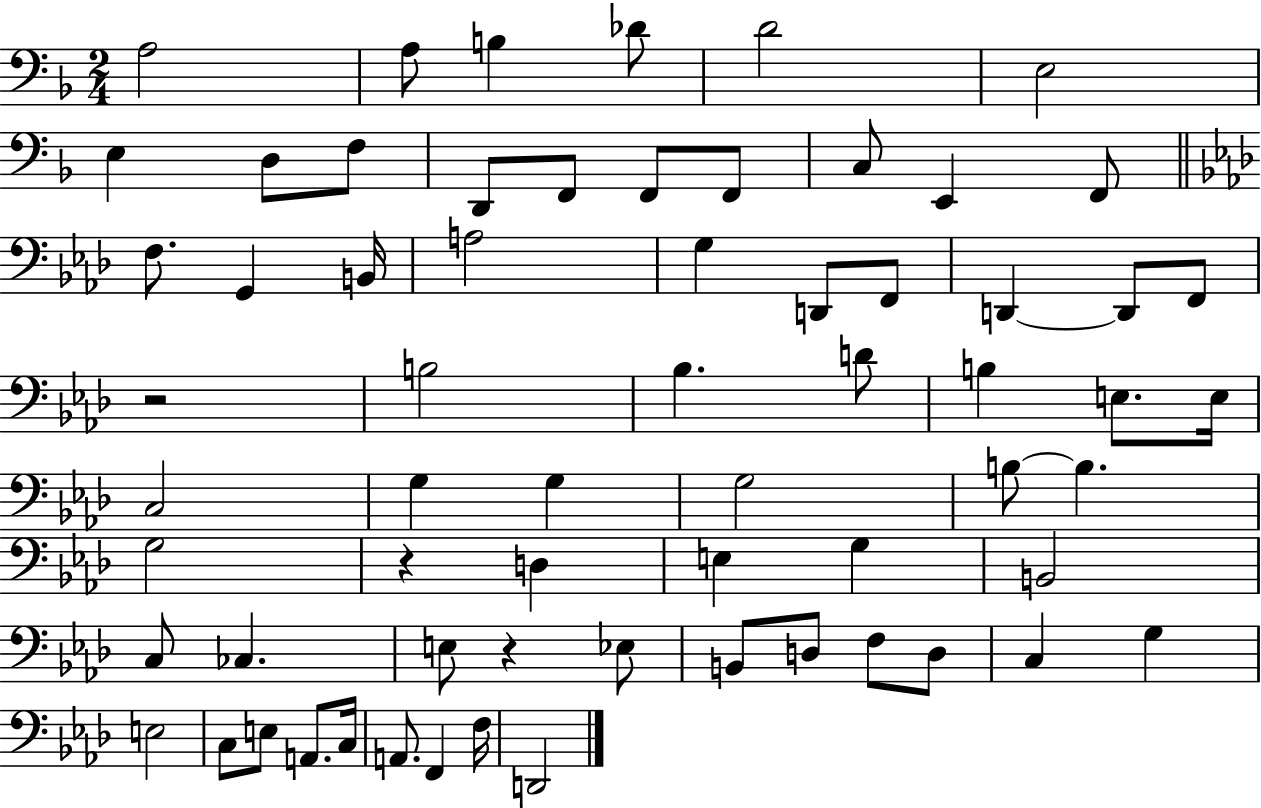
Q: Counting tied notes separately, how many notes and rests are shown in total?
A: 65